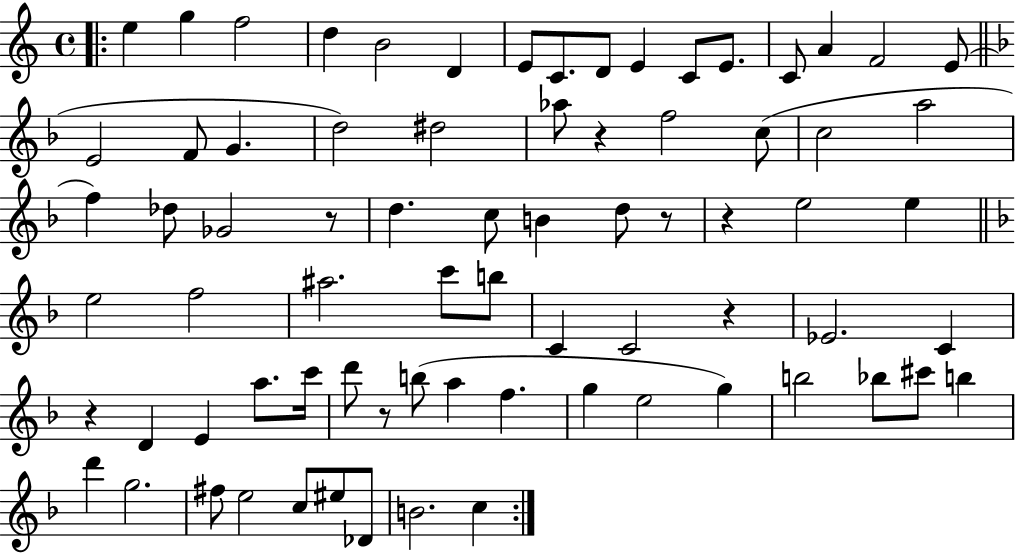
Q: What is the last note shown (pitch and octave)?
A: C5